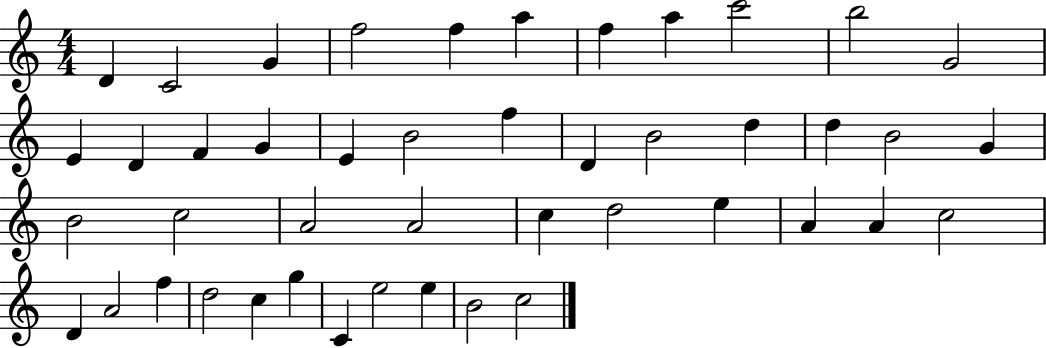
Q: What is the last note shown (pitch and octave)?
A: C5